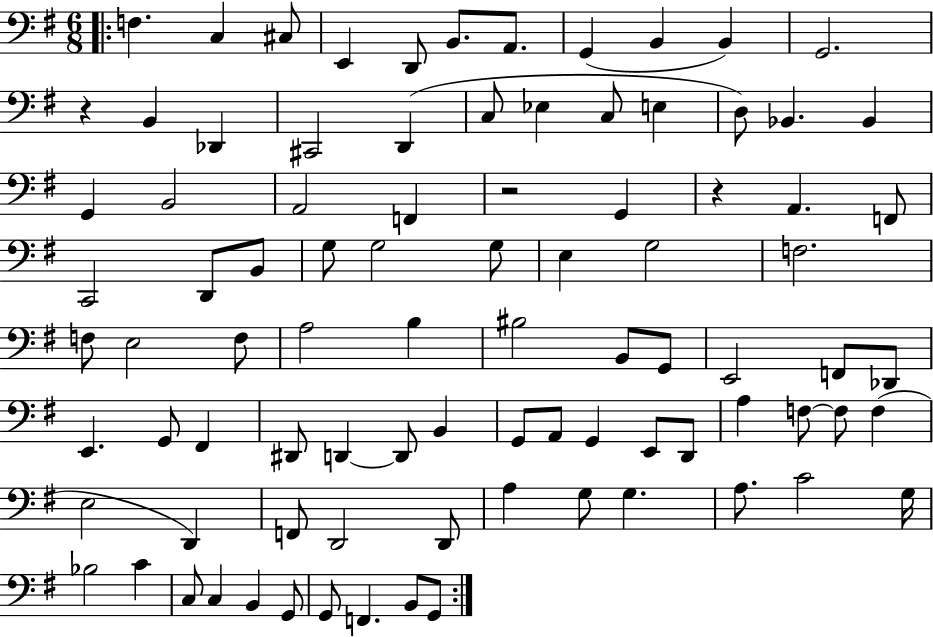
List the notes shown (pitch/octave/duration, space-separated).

F3/q. C3/q C#3/e E2/q D2/e B2/e. A2/e. G2/q B2/q B2/q G2/h. R/q B2/q Db2/q C#2/h D2/q C3/e Eb3/q C3/e E3/q D3/e Bb2/q. Bb2/q G2/q B2/h A2/h F2/q R/h G2/q R/q A2/q. F2/e C2/h D2/e B2/e G3/e G3/h G3/e E3/q G3/h F3/h. F3/e E3/h F3/e A3/h B3/q B#3/h B2/e G2/e E2/h F2/e Db2/e E2/q. G2/e F#2/q D#2/e D2/q D2/e B2/q G2/e A2/e G2/q E2/e D2/e A3/q F3/e F3/e F3/q E3/h D2/q F2/e D2/h D2/e A3/q G3/e G3/q. A3/e. C4/h G3/s Bb3/h C4/q C3/e C3/q B2/q G2/e G2/e F2/q. B2/e G2/e